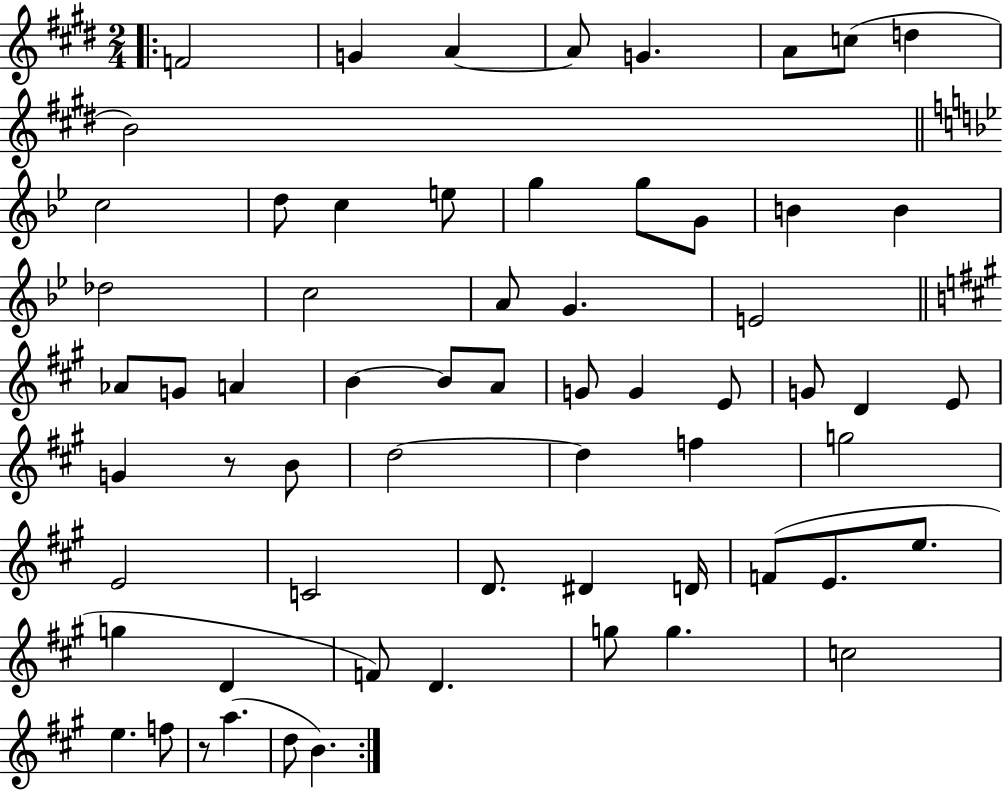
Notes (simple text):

F4/h G4/q A4/q A4/e G4/q. A4/e C5/e D5/q B4/h C5/h D5/e C5/q E5/e G5/q G5/e G4/e B4/q B4/q Db5/h C5/h A4/e G4/q. E4/h Ab4/e G4/e A4/q B4/q B4/e A4/e G4/e G4/q E4/e G4/e D4/q E4/e G4/q R/e B4/e D5/h D5/q F5/q G5/h E4/h C4/h D4/e. D#4/q D4/s F4/e E4/e. E5/e. G5/q D4/q F4/e D4/q. G5/e G5/q. C5/h E5/q. F5/e R/e A5/q. D5/e B4/q.